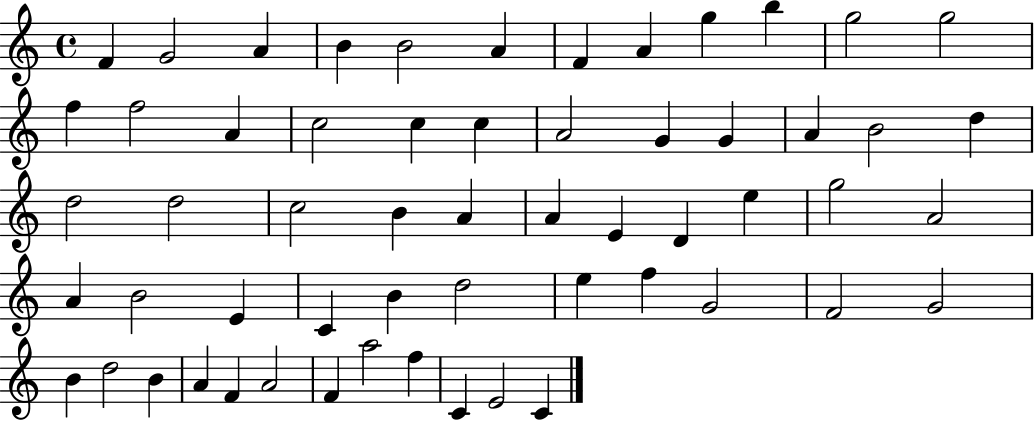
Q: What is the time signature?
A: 4/4